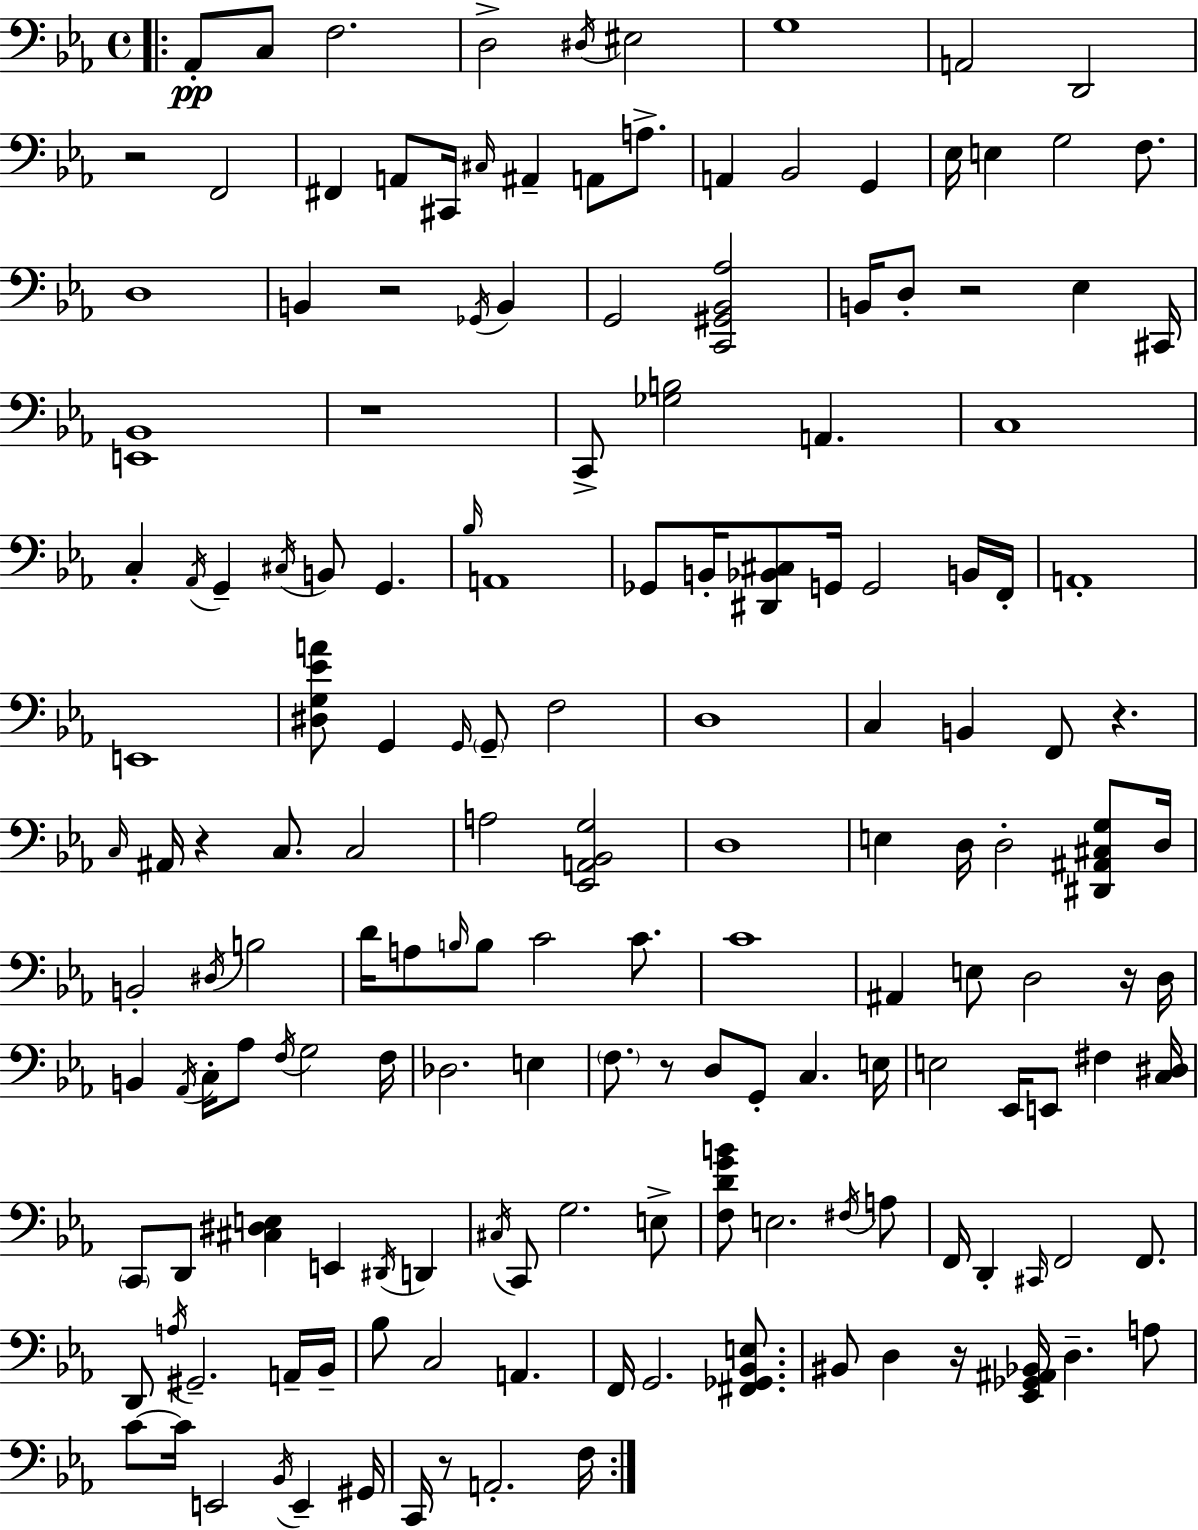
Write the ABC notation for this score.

X:1
T:
M:C
L:1/8
K:Cm clef=bass
|: !pp!.A,, C, F,6 | !accent!D,4 {/^D,/2} ^E,4 | G,8 | =A,,4 D,,4 |
z4 F,,4 | ^F,,2 =A,, ^C,,/2 {^C,/2} !tenuto!^A,,2 =A,, !accent!=A,3/2 | =A,,2 B,,4 G,,2 | E,/2 =E,2 G,4 F,3/2 |
D,8 | =B,,2 z4 {/_G,,/2} =B,,2 | G,,4 [C,,^G,,B,,A,]4 | =B,,/2 .D, z4 E,2 ^C,,/2 |
[=E,,B,,]8 | z8 | !accent!C,, [_G,=B,]4 =A,,3 | C,8 |
.C,2 {/A,,/2} !tenuto!G,,2 {/^C,/2} =B,, G,,3 | {B,/2} =A,,8 | _G,, .=B,,/2 [^D,,_B,,^C,] =G,,/2 =G,,4 =B,,/2 .F,,/2 | .=A,,8 |
=E,,8 | [^D,G,E=A] G,,2 {G,,/2} !tenuto!G,, F,4 | D,8 | C,2 =B,,2 F,, z3 |
{C,/2} ^A,,/2 z2 C,3/2 C,4 | =A,4 [E,,=A,,B,,G,]4 | D,8 | =E,2 D,/2 .D,4 [^D,,^A,,^C,G,] =D,/2 |
.=B,,4 {/^D,/2} =B,4 | D/2 =A, {=B,/2} =B, C4 C3/2 | C8 | ^A,,2 =E, D,4 z/2 D,/2 |
=B,,2 {/A,,/2} .C,/2 A, {/F,/2} G,4 F,/2 | _D,6 =E,2 | F,3/2 z D, .G,, C,3 =E,/2 | =E,4 _E,,/2 =E,, ^F,2 [C,^D,]/2 |
C,, D,, [^C,^D,=E,]2 =E,,2 {/^D,,/2} =D,,2 | {/^C,/2} =C,, G,6 !accent!=E, | [F,DG=B] =E,6 {/^F,/2} =A, | F,,/2 .D,,2 {^C,,/2} F,,4 F,,3/2 |
D,, {/=A,/2} !tenuto!^G,,6 !tenuto!=A,,/2 !tenuto!B,,/2 | B, C,4 =A,,3 | F,,/2 G,,6 [^F,,_G,,B,,=E,]3/2 | ^B,, D,2 z/2 [E,,_G,,^A,,_B,,]/2 !tenuto!D,3 =A, |
C- C/2 =E,,4 {/B,,/2} !tenuto!=E,,2 ^G,,/2 | C,,/2 z .=A,,6 F,/2 :|